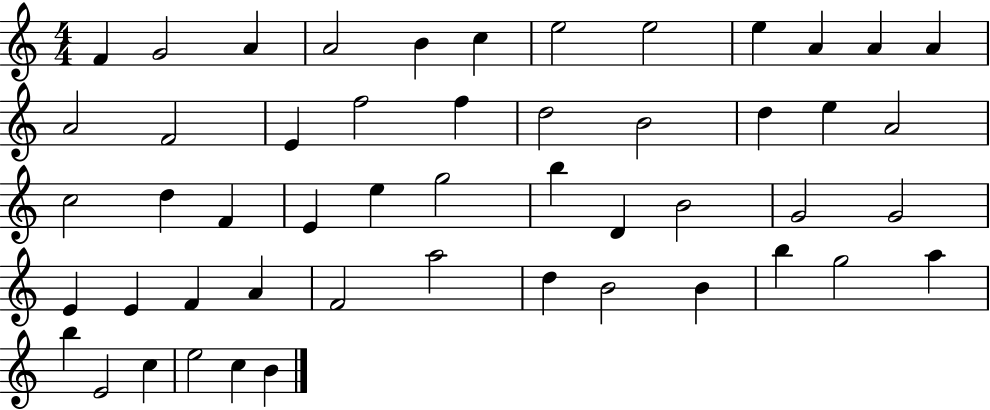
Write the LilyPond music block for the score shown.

{
  \clef treble
  \numericTimeSignature
  \time 4/4
  \key c \major
  f'4 g'2 a'4 | a'2 b'4 c''4 | e''2 e''2 | e''4 a'4 a'4 a'4 | \break a'2 f'2 | e'4 f''2 f''4 | d''2 b'2 | d''4 e''4 a'2 | \break c''2 d''4 f'4 | e'4 e''4 g''2 | b''4 d'4 b'2 | g'2 g'2 | \break e'4 e'4 f'4 a'4 | f'2 a''2 | d''4 b'2 b'4 | b''4 g''2 a''4 | \break b''4 e'2 c''4 | e''2 c''4 b'4 | \bar "|."
}